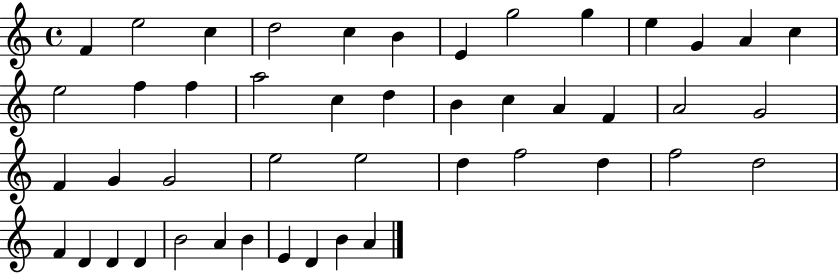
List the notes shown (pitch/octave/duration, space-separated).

F4/q E5/h C5/q D5/h C5/q B4/q E4/q G5/h G5/q E5/q G4/q A4/q C5/q E5/h F5/q F5/q A5/h C5/q D5/q B4/q C5/q A4/q F4/q A4/h G4/h F4/q G4/q G4/h E5/h E5/h D5/q F5/h D5/q F5/h D5/h F4/q D4/q D4/q D4/q B4/h A4/q B4/q E4/q D4/q B4/q A4/q